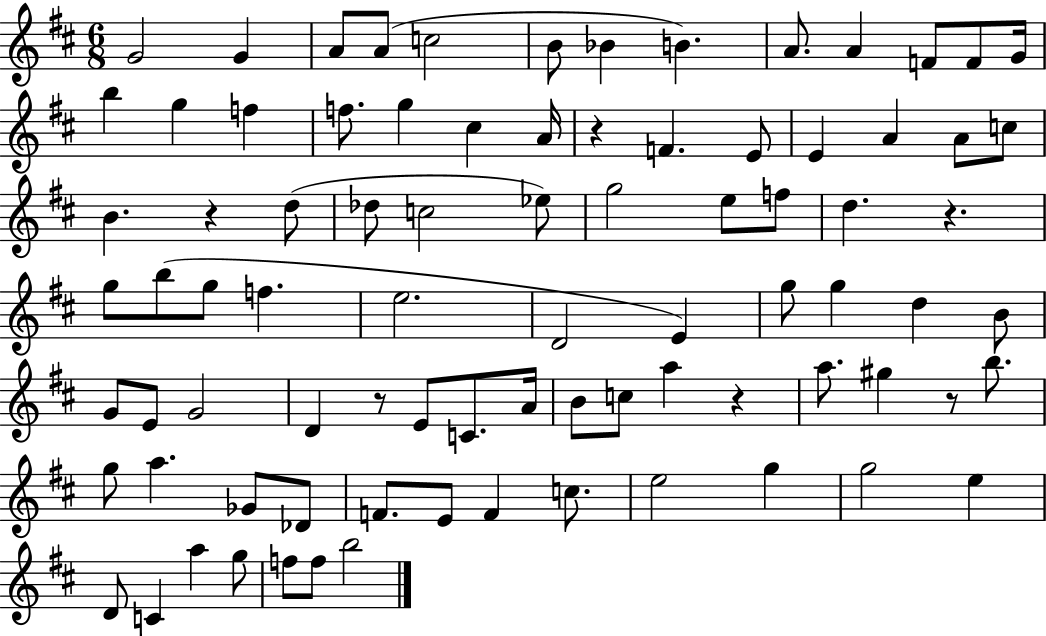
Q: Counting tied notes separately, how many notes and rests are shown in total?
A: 84